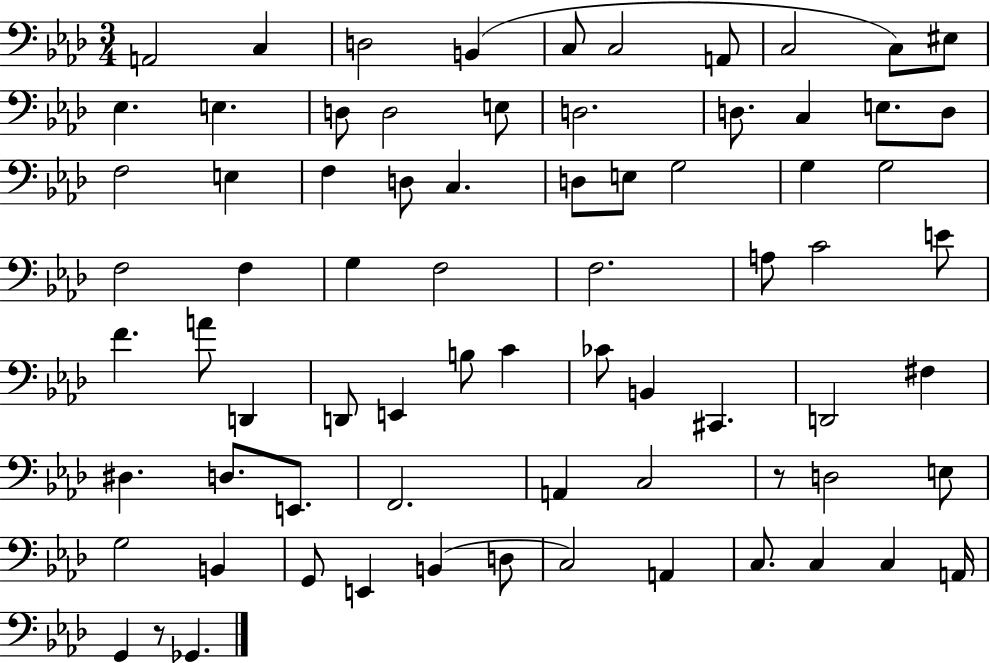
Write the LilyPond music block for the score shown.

{
  \clef bass
  \numericTimeSignature
  \time 3/4
  \key aes \major
  a,2 c4 | d2 b,4( | c8 c2 a,8 | c2 c8) eis8 | \break ees4. e4. | d8 d2 e8 | d2. | d8. c4 e8. d8 | \break f2 e4 | f4 d8 c4. | d8 e8 g2 | g4 g2 | \break f2 f4 | g4 f2 | f2. | a8 c'2 e'8 | \break f'4. a'8 d,4 | d,8 e,4 b8 c'4 | ces'8 b,4 cis,4. | d,2 fis4 | \break dis4. d8. e,8. | f,2. | a,4 c2 | r8 d2 e8 | \break g2 b,4 | g,8 e,4 b,4( d8 | c2) a,4 | c8. c4 c4 a,16 | \break g,4 r8 ges,4. | \bar "|."
}